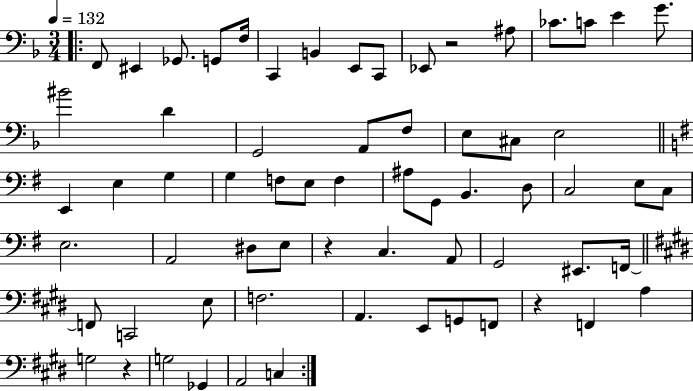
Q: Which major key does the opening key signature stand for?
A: F major